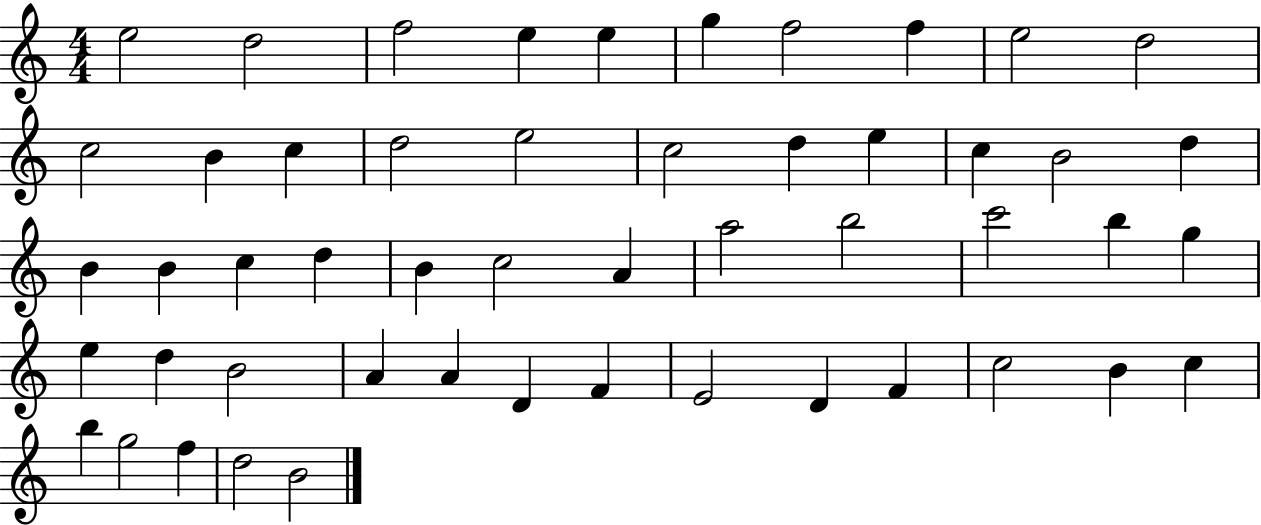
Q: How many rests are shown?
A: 0